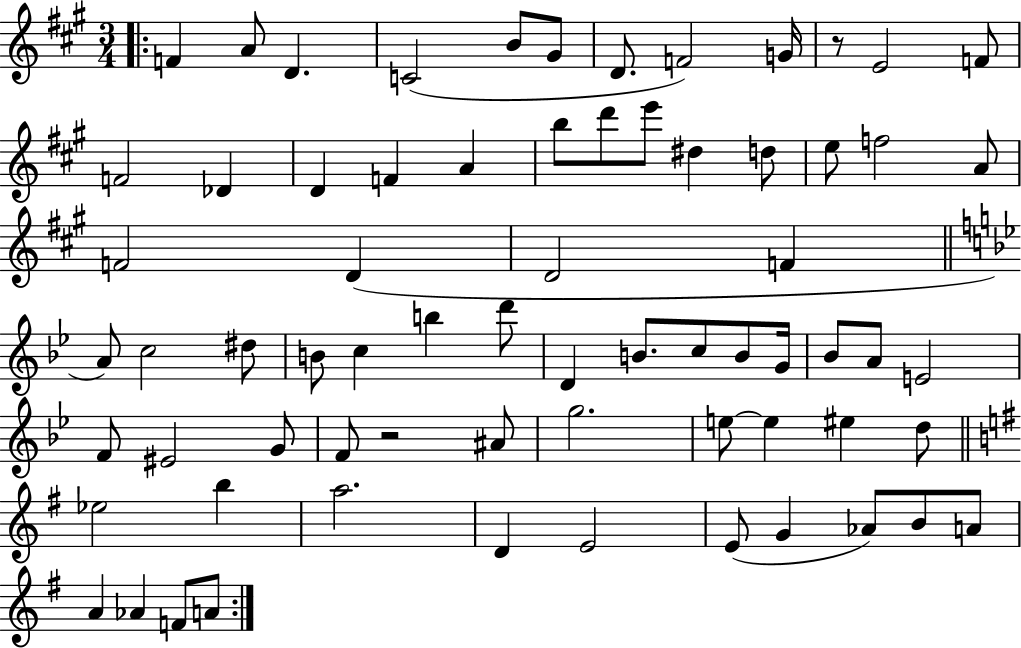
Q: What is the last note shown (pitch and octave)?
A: A4